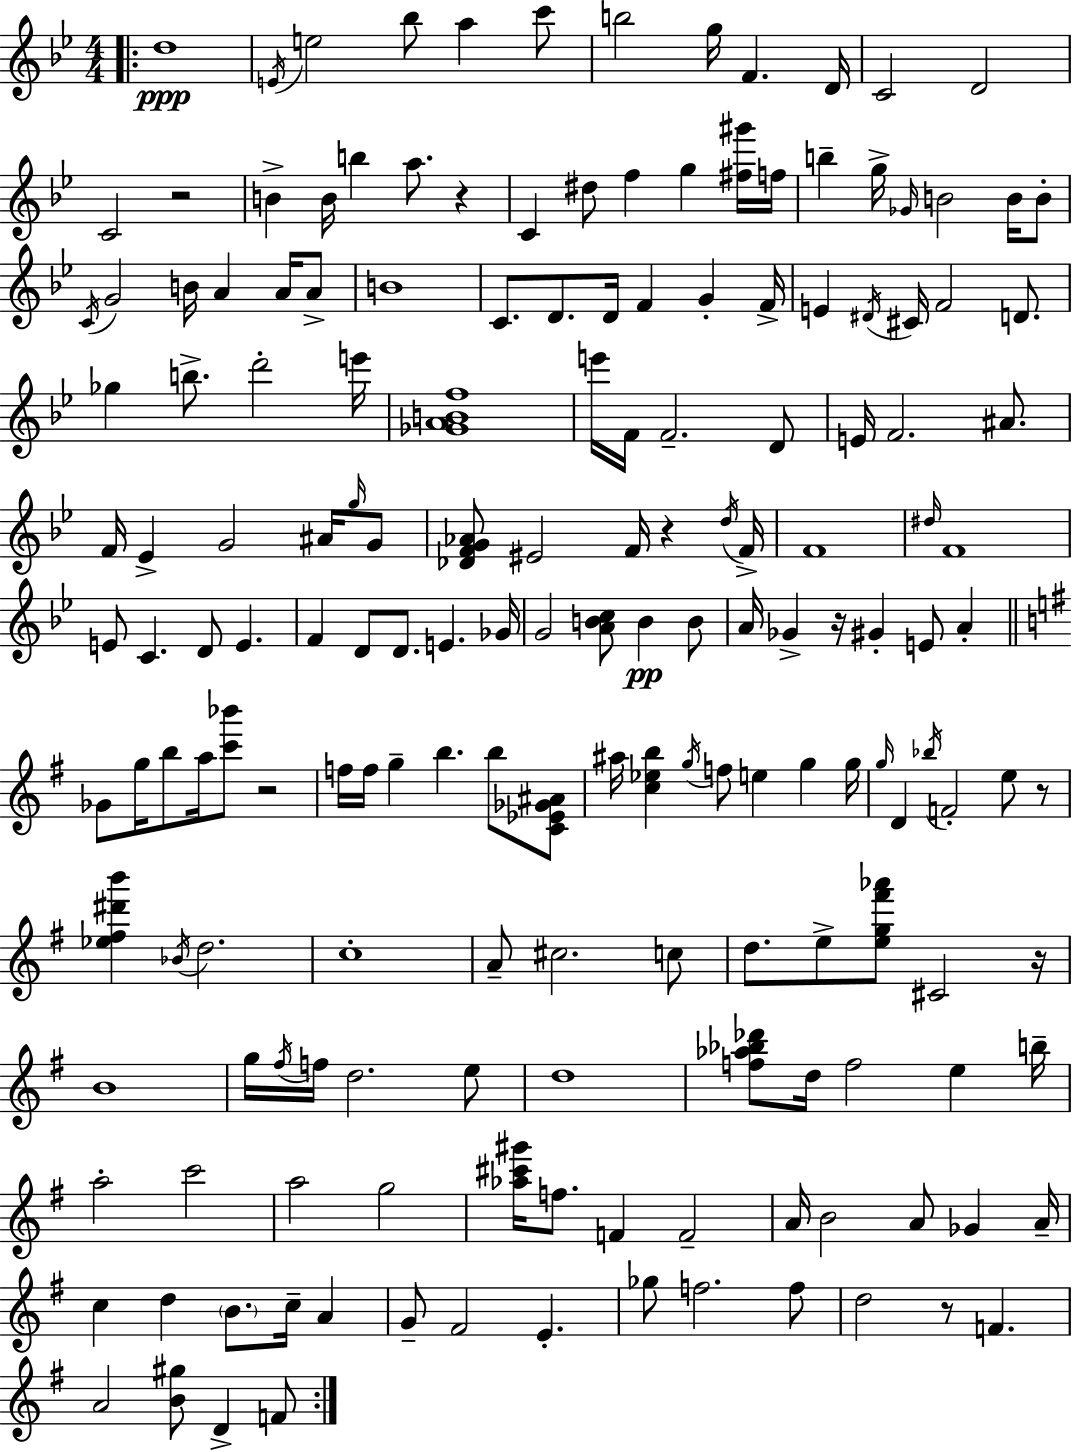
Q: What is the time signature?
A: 4/4